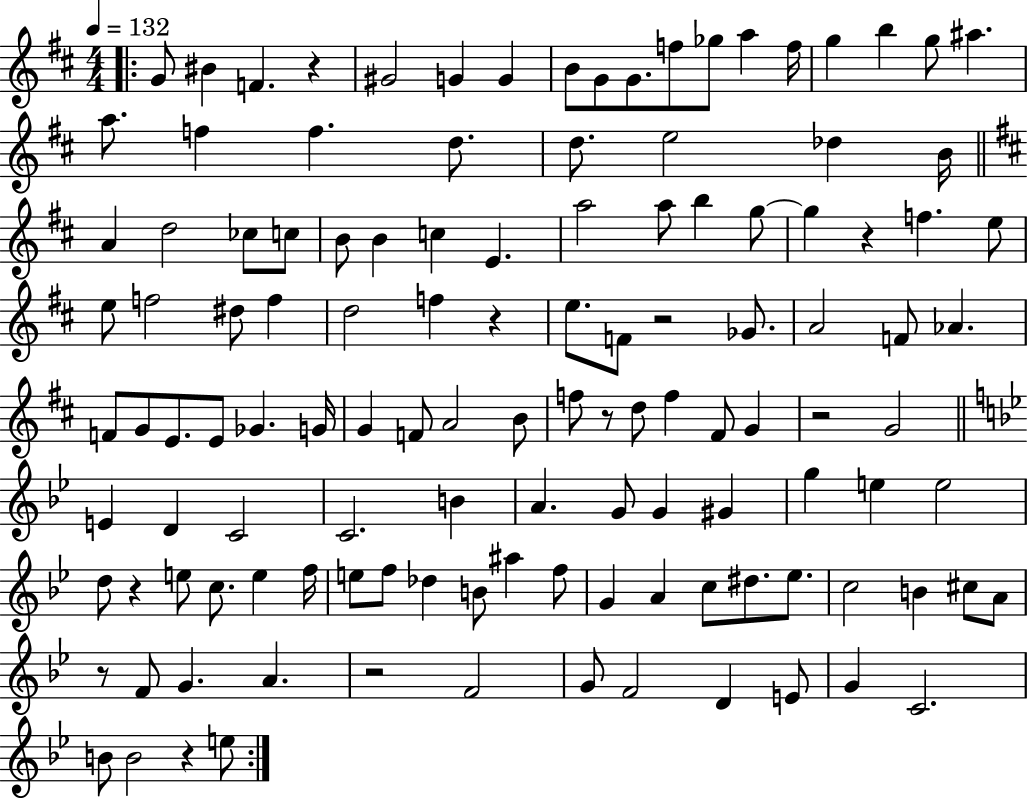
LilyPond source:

{
  \clef treble
  \numericTimeSignature
  \time 4/4
  \key d \major
  \tempo 4 = 132
  \repeat volta 2 { \bar ".|:" g'8 bis'4 f'4. r4 | gis'2 g'4 g'4 | b'8 g'8 g'8. f''8 ges''8 a''4 f''16 | g''4 b''4 g''8 ais''4. | \break a''8. f''4 f''4. d''8. | d''8. e''2 des''4 b'16 | \bar "||" \break \key b \minor a'4 d''2 ces''8 c''8 | b'8 b'4 c''4 e'4. | a''2 a''8 b''4 g''8~ | g''4 r4 f''4. e''8 | \break e''8 f''2 dis''8 f''4 | d''2 f''4 r4 | e''8. f'8 r2 ges'8. | a'2 f'8 aes'4. | \break f'8 g'8 e'8. e'8 ges'4. g'16 | g'4 f'8 a'2 b'8 | f''8 r8 d''8 f''4 fis'8 g'4 | r2 g'2 | \break \bar "||" \break \key bes \major e'4 d'4 c'2 | c'2. b'4 | a'4. g'8 g'4 gis'4 | g''4 e''4 e''2 | \break d''8 r4 e''8 c''8. e''4 f''16 | e''8 f''8 des''4 b'8 ais''4 f''8 | g'4 a'4 c''8 dis''8. ees''8. | c''2 b'4 cis''8 a'8 | \break r8 f'8 g'4. a'4. | r2 f'2 | g'8 f'2 d'4 e'8 | g'4 c'2. | \break b'8 b'2 r4 e''8 | }
}